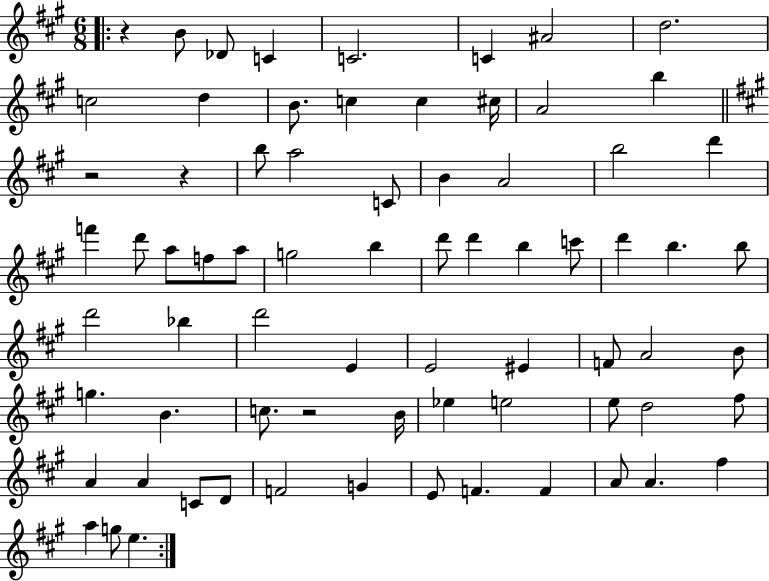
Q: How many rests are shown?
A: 4